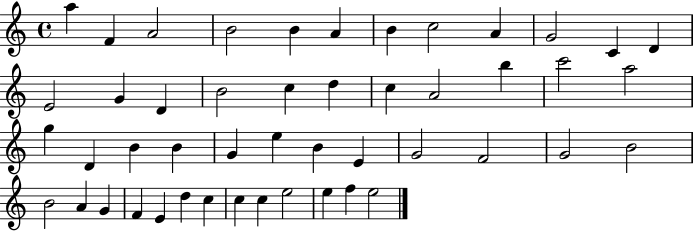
A5/q F4/q A4/h B4/h B4/q A4/q B4/q C5/h A4/q G4/h C4/q D4/q E4/h G4/q D4/q B4/h C5/q D5/q C5/q A4/h B5/q C6/h A5/h G5/q D4/q B4/q B4/q G4/q E5/q B4/q E4/q G4/h F4/h G4/h B4/h B4/h A4/q G4/q F4/q E4/q D5/q C5/q C5/q C5/q E5/h E5/q F5/q E5/h